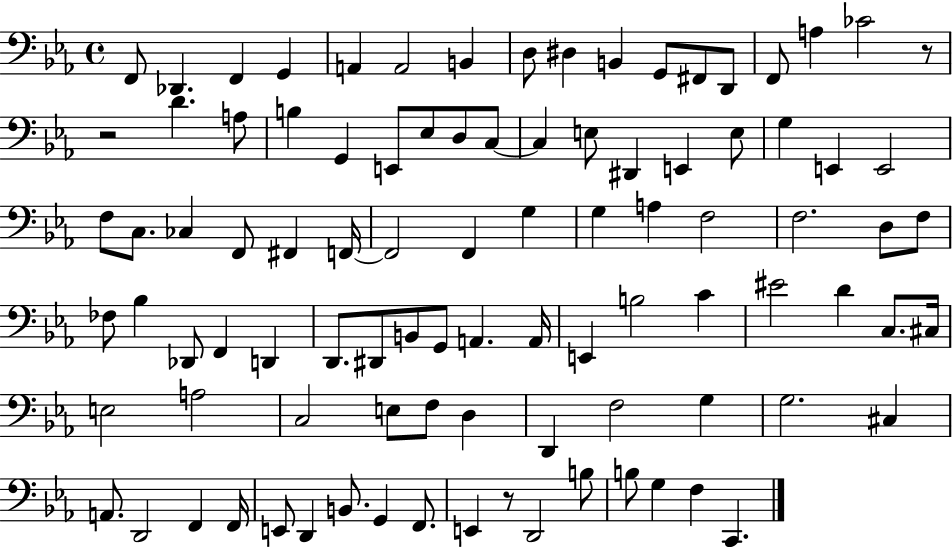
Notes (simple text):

F2/e Db2/q. F2/q G2/q A2/q A2/h B2/q D3/e D#3/q B2/q G2/e F#2/e D2/e F2/e A3/q Cb4/h R/e R/h D4/q. A3/e B3/q G2/q E2/e Eb3/e D3/e C3/e C3/q E3/e D#2/q E2/q E3/e G3/q E2/q E2/h F3/e C3/e. Cb3/q F2/e F#2/q F2/s F2/h F2/q G3/q G3/q A3/q F3/h F3/h. D3/e F3/e Fb3/e Bb3/q Db2/e F2/q D2/q D2/e. D#2/e B2/e G2/e A2/q. A2/s E2/q B3/h C4/q E#4/h D4/q C3/e. C#3/s E3/h A3/h C3/h E3/e F3/e D3/q D2/q F3/h G3/q G3/h. C#3/q A2/e. D2/h F2/q F2/s E2/e D2/q B2/e. G2/q F2/e. E2/q R/e D2/h B3/e B3/e G3/q F3/q C2/q.